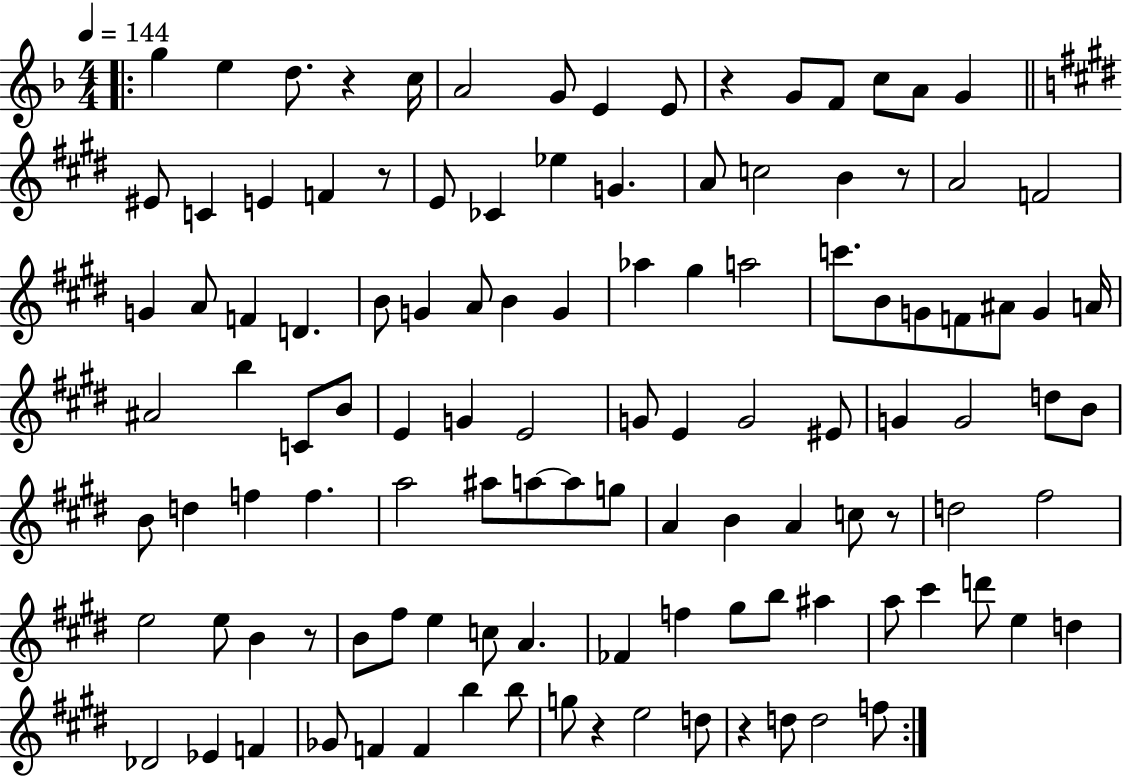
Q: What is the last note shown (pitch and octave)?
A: F5